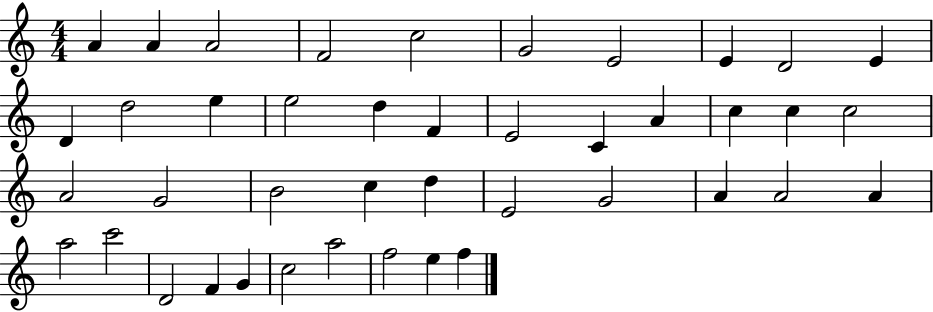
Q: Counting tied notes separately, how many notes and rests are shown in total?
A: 42